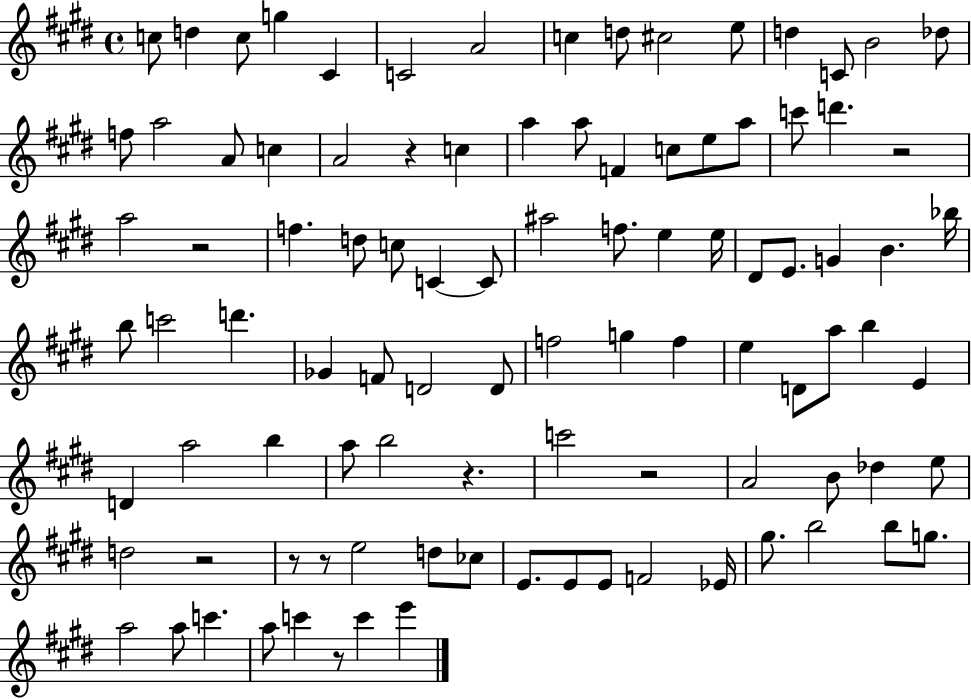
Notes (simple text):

C5/e D5/q C5/e G5/q C#4/q C4/h A4/h C5/q D5/e C#5/h E5/e D5/q C4/e B4/h Db5/e F5/e A5/h A4/e C5/q A4/h R/q C5/q A5/q A5/e F4/q C5/e E5/e A5/e C6/e D6/q. R/h A5/h R/h F5/q. D5/e C5/e C4/q C4/e A#5/h F5/e. E5/q E5/s D#4/e E4/e. G4/q B4/q. Bb5/s B5/e C6/h D6/q. Gb4/q F4/e D4/h D4/e F5/h G5/q F5/q E5/q D4/e A5/e B5/q E4/q D4/q A5/h B5/q A5/e B5/h R/q. C6/h R/h A4/h B4/e Db5/q E5/e D5/h R/h R/e R/e E5/h D5/e Cb5/e E4/e. E4/e E4/e F4/h Eb4/s G#5/e. B5/h B5/e G5/e. A5/h A5/e C6/q. A5/e C6/q R/e C6/q E6/q